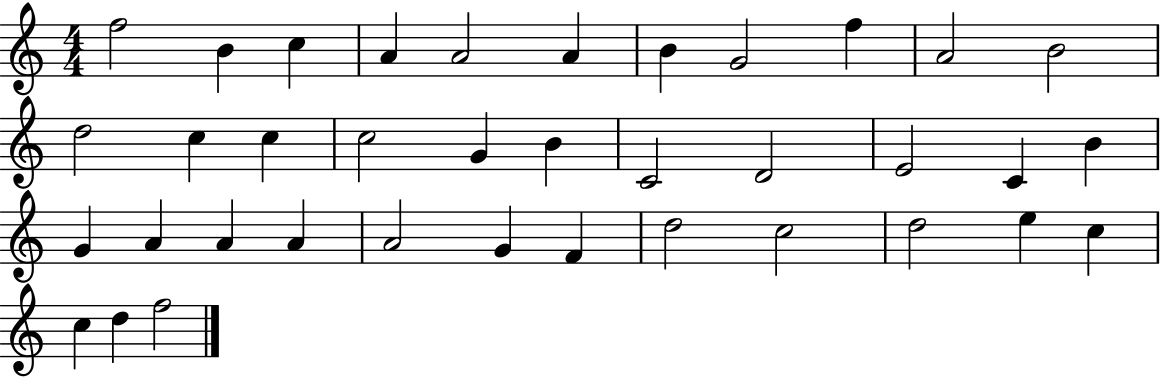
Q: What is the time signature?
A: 4/4